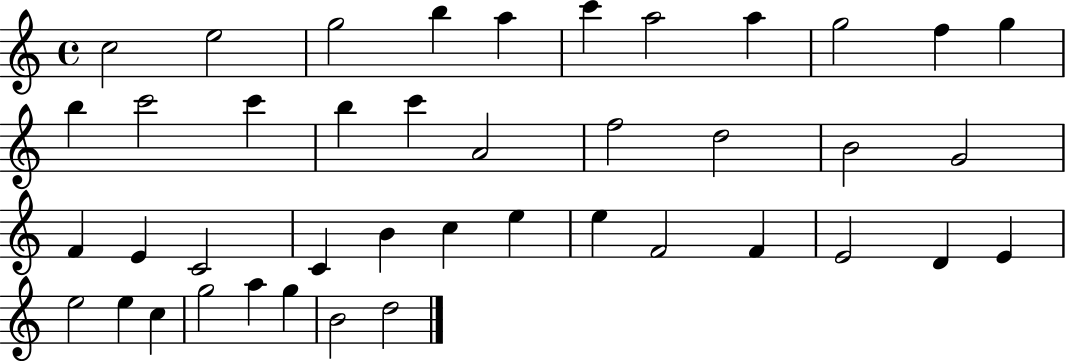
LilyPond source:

{
  \clef treble
  \time 4/4
  \defaultTimeSignature
  \key c \major
  c''2 e''2 | g''2 b''4 a''4 | c'''4 a''2 a''4 | g''2 f''4 g''4 | \break b''4 c'''2 c'''4 | b''4 c'''4 a'2 | f''2 d''2 | b'2 g'2 | \break f'4 e'4 c'2 | c'4 b'4 c''4 e''4 | e''4 f'2 f'4 | e'2 d'4 e'4 | \break e''2 e''4 c''4 | g''2 a''4 g''4 | b'2 d''2 | \bar "|."
}